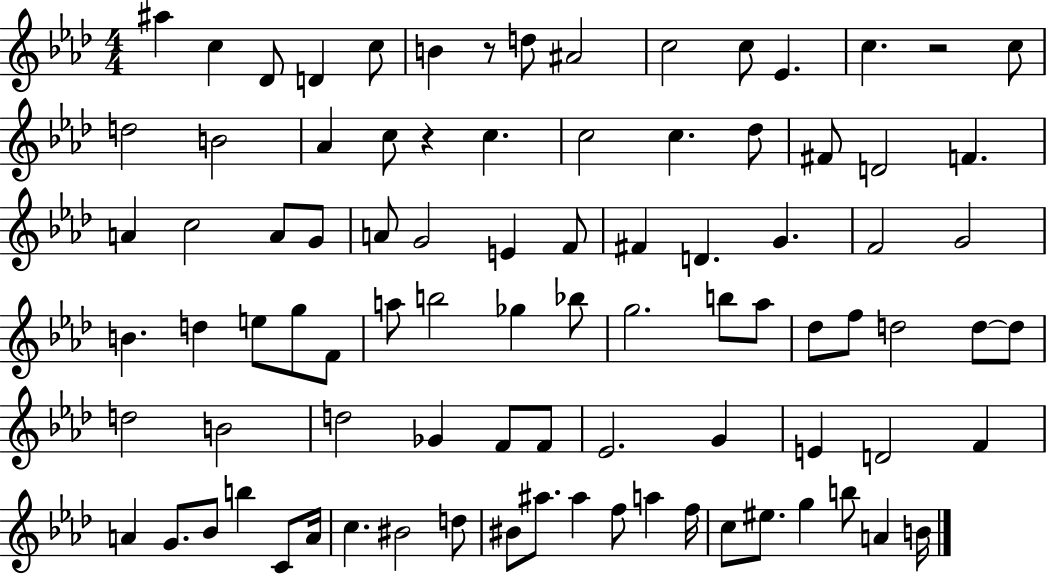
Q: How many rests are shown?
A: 3